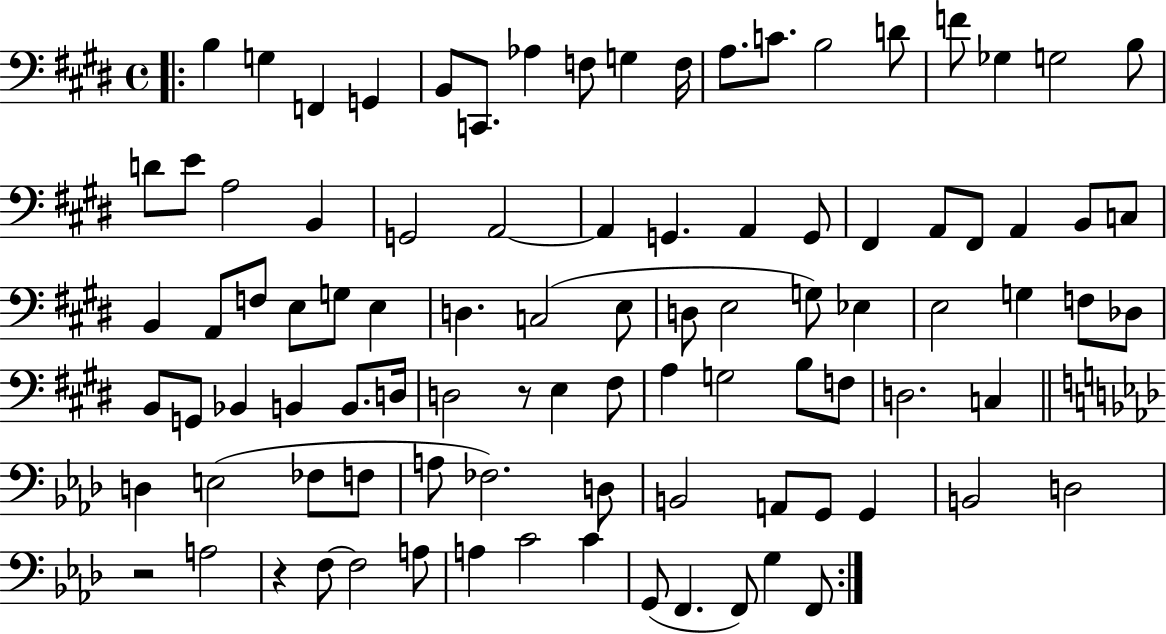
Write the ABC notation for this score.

X:1
T:
M:C
L:1/8
K:E clef=bass
|: B,2 =G,2 =F,,2 =G,,2 | B,, =C,,3/2 _A,2 =F, =G,2 =F,/2 | A,3/2 =C3/2 B,4 =D | =F _G,2 =G,4 B, |
=D E A,4 B,,2 | =G,,4 A,,4- | A,,2 =G,,3 A,,2 =G,, | F,,2 A,, F,, A,,2 B,, =C, |
B,,2 A,, =F, E, =G, E,2 | =D,3 (=C,4 E, | =D, E,4 =G,) _E,2 | E,4 =G,2 =F, _D, |
B,, =G,, _B,,2 =B,,2 =B,,3/2 =D,/2 | =D,4 z E,2 F, | A,2 =G,4 B, =F, | =D,6 =C,2 ||
K:Fm clef=bass
=D,2 (=E,4 _F, =F, | =A, _F,6) =D, | =B,,4 =A,, G,, G,,2 | =B,,4 =D,4 |
z4 =A,4 | z2 F,- F,4 =A, | =A,2 C4 C2 | (G,, F,,3 F,,) G,2 F,, :|